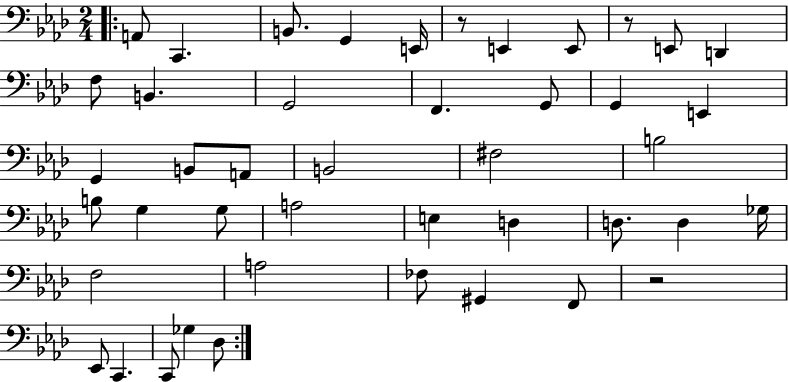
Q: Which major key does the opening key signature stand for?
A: Ab major